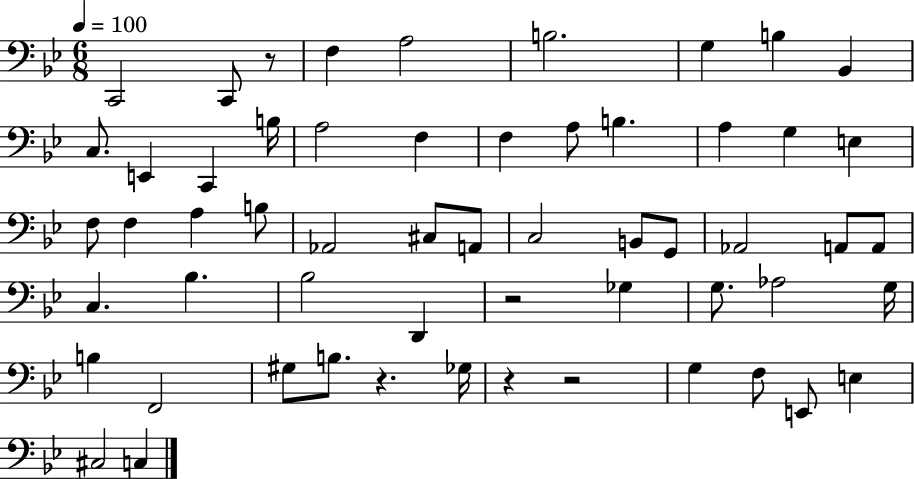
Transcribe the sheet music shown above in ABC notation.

X:1
T:
M:6/8
L:1/8
Q:1/4=100
K:Bb clef=bass
C,,4 C,, z | F,2 A,4 | =B,6 | G,2 =B,2 _B,,2 |
C,3/2 =E,,2 C,,2 =B,/2 | A,4 F,2 | F,2 A, =B,3 | A,2 G,2 =E,2 |
F, F,2 A,2 =B, | _A,,4 ^C, =A,, | C,4 =B,, G,, | _A,,4 =A,, =A,, |
C,3 B,3 | B,4 D,,2 | z4 _G,2 | G,3/2 _A,4 G,/2 |
=B,2 F,,4 | ^G, =B,3/2 z3 _G,/2 | z2 z4 | G,2 F, =E,, =E,2 |
^C,4 =C,2 |]